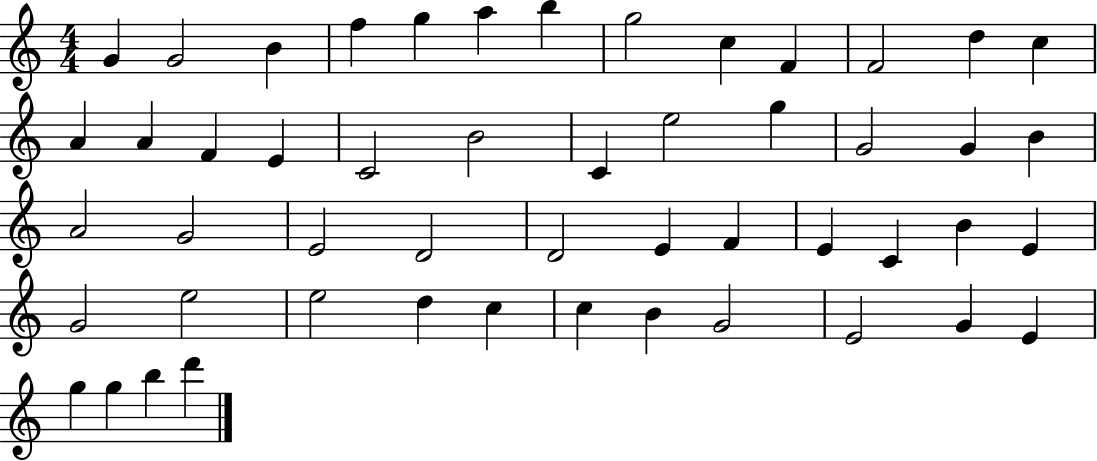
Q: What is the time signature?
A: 4/4